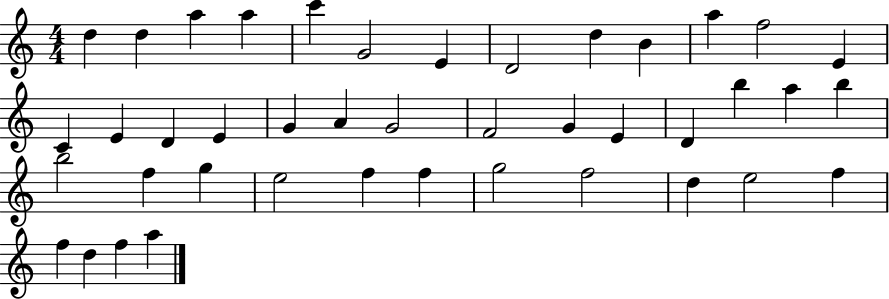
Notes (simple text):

D5/q D5/q A5/q A5/q C6/q G4/h E4/q D4/h D5/q B4/q A5/q F5/h E4/q C4/q E4/q D4/q E4/q G4/q A4/q G4/h F4/h G4/q E4/q D4/q B5/q A5/q B5/q B5/h F5/q G5/q E5/h F5/q F5/q G5/h F5/h D5/q E5/h F5/q F5/q D5/q F5/q A5/q